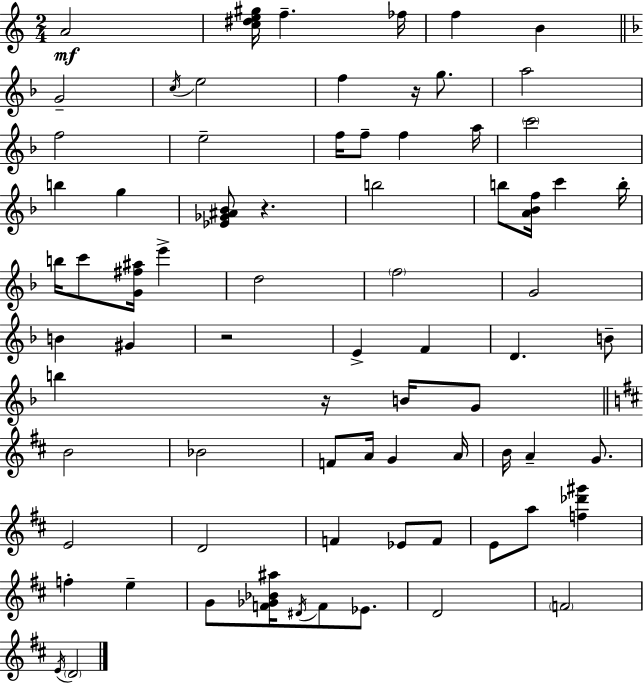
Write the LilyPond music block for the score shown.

{
  \clef treble
  \numericTimeSignature
  \time 2/4
  \key a \minor
  a'2\mf | <c'' dis'' e'' gis''>16 f''4.-- fes''16 | f''4 b'4 | \bar "||" \break \key f \major g'2-- | \acciaccatura { c''16 } e''2 | f''4 r16 g''8. | a''2 | \break f''2 | e''2-- | f''16 f''8-- f''4 a''16 | \parenthesize c'''2 | \break b''4 g''4 | <ees' ges' ais' bes'>8 r4. | b''2 | b''8 <a' bes' f''>16 c'''4 b''16-. | \break b''16 c'''8 <g' fis'' ais''>16 e'''4-> | d''2 | \parenthesize f''2 | g'2 | \break b'4 gis'4 | r2 | e'4-> f'4 | d'4. b'8-- | \break b''4 r16 b'16 g'8 | \bar "||" \break \key b \minor b'2 | bes'2 | f'8 a'16 g'4 a'16 | b'16 a'4-- g'8. | \break e'2 | d'2 | f'4 ees'8 f'8 | e'8 a''8 <f'' des''' gis'''>4 | \break f''4-. e''4-- | g'8 <f' ges' bes' ais''>16 \acciaccatura { dis'16 } f'8 ees'8. | d'2 | \parenthesize f'2 | \break \acciaccatura { e'16 } \parenthesize d'2 | \bar "|."
}